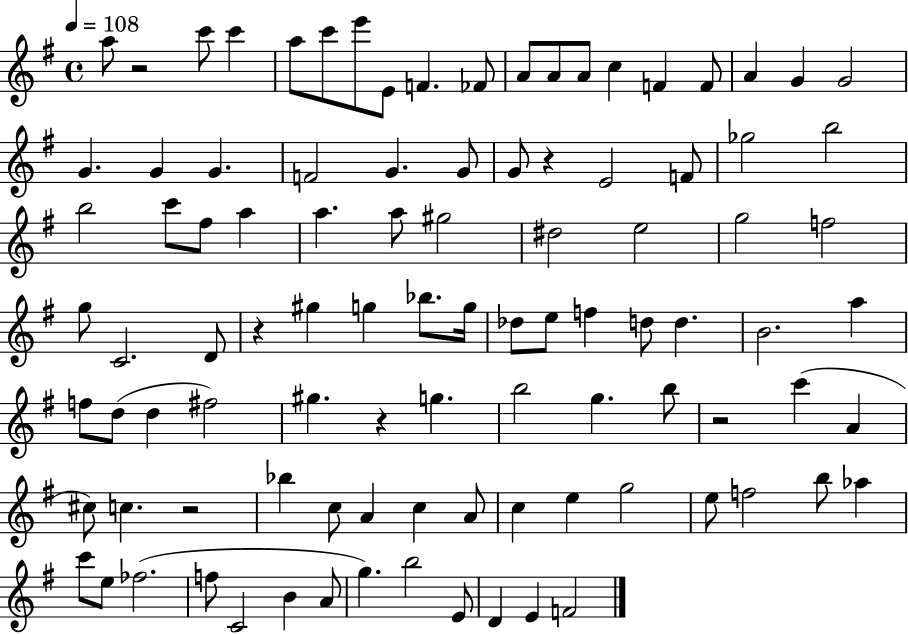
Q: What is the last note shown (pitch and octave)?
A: F4